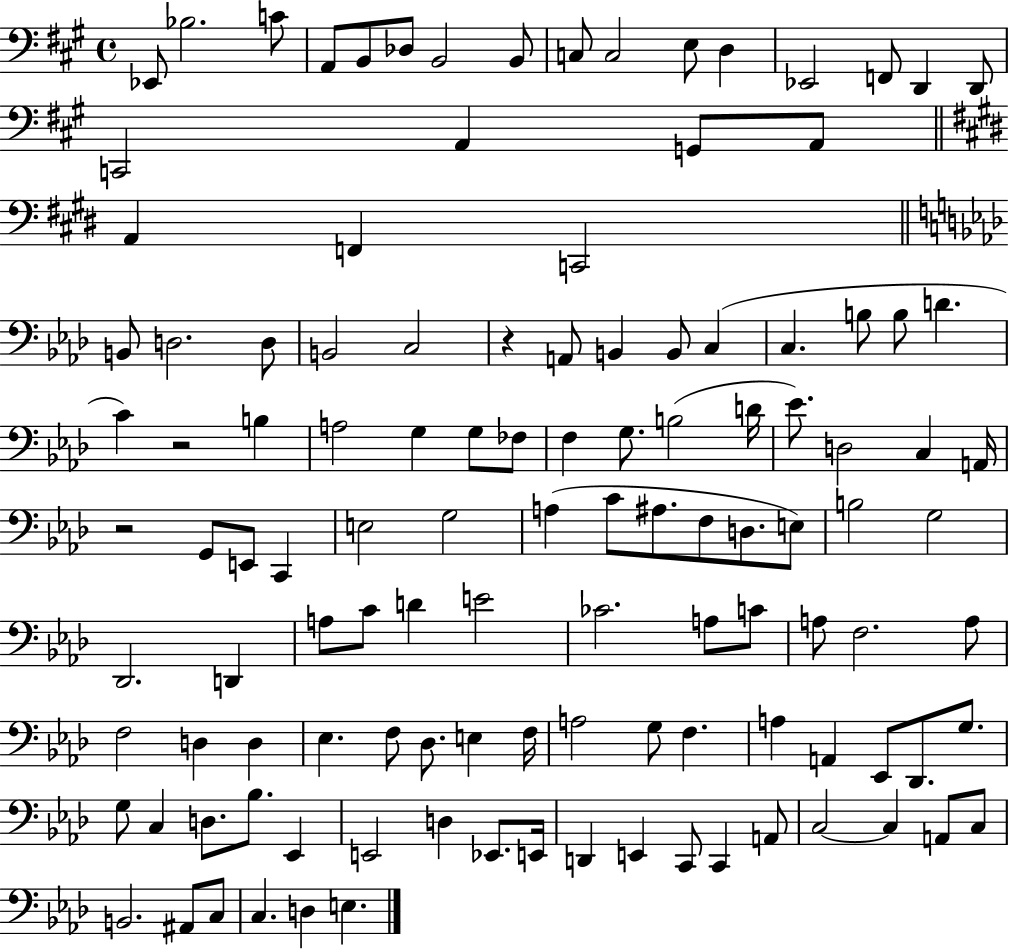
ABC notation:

X:1
T:
M:C
L:1/8
K:A clef=bass
_E,, _B,6 =C | A,, B,, _D, B,,4 B,, | =C, =C,4 E, D,2 | _E,,4 =F,, D,,2 D,, |
=C,,4 A,,2 =G,, A,, ||
K:E clef=bass
A,,2 =F,,2 =C,,4 ||
K:Ab clef=bass
=B,, =D,6 =D, | =B,,4 C,4 | z2 =A,, =B,,2 =B,, (C,2 | C,3 =B, =B, =D3 |
C2) z4 =B,2 | =A,4 G,2 G, _F, | F,2 G,3/2 (=B,4 =D/2 | E3/2) =D,4 C,2 =A,,/2 |
z4 G,, =E,, C,,2 | =E,4 G,4 | (=A,2 C ^A,3/2 F, =D,3/2 =E,) | =B,4 G,4 |
D,,6 =D,,2 | =A, C =D2 =E4 | _C6 =A, =C | =A, F,6 =A, |
F,4 =D,2 =D,2 | E,3 F, D,3/2 =E,2 F,/2 | =A,4 G, F,3 | =A,2 =A,,2 E,, D,,3/2 G,3/2 |
G, C,2 =D,3/2 B,3/2 E,,2 | =E,,4 =D,2 _E,,3/2 =E,,/2 | =D,,2 =E,,2 C,, C,,2 =A,, | C,4- C,2 =A,, C, |
=B,,6 ^A,, C, | C,3 =D,2 =E,3 |]